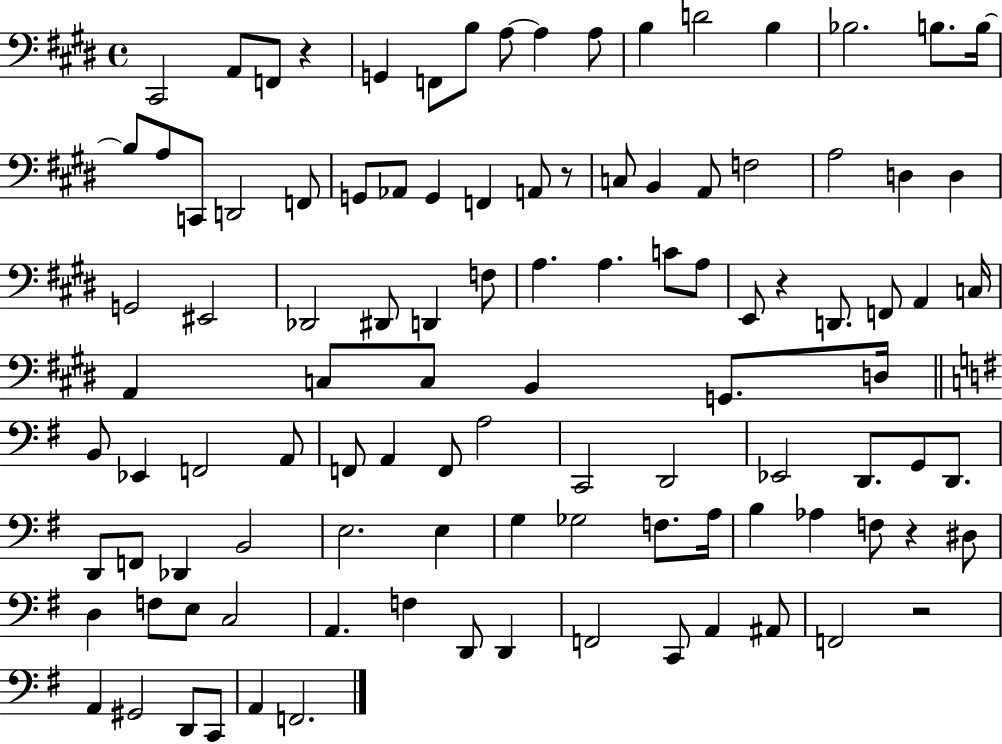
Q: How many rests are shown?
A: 5